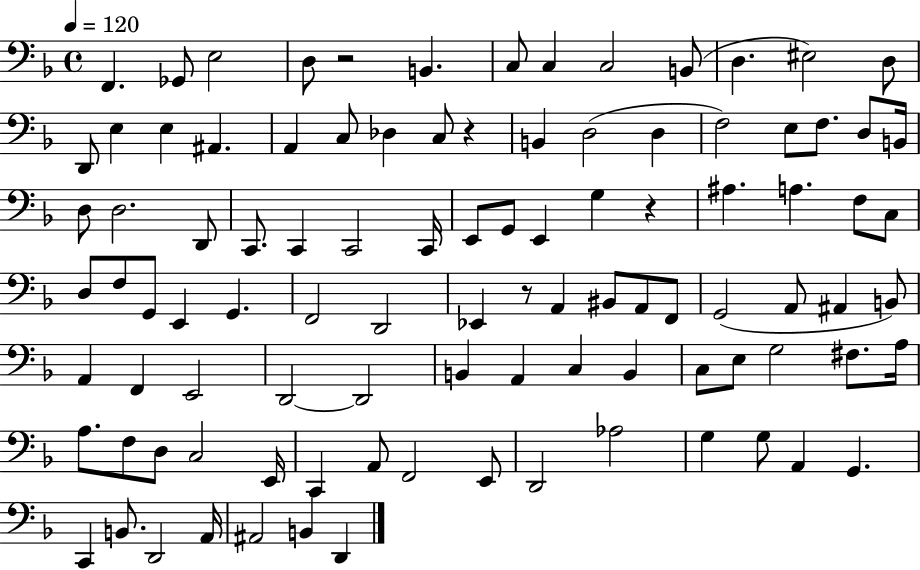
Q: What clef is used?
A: bass